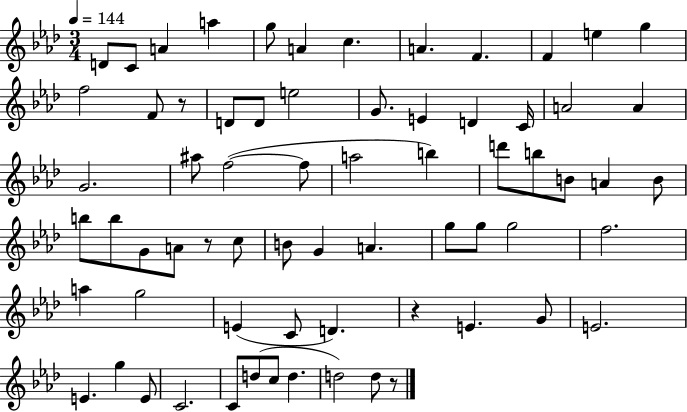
{
  \clef treble
  \numericTimeSignature
  \time 3/4
  \key aes \major
  \tempo 4 = 144
  d'8 c'8 a'4 a''4 | g''8 a'4 c''4. | a'4. f'4. | f'4 e''4 g''4 | \break f''2 f'8 r8 | d'8 d'8 e''2 | g'8. e'4 d'4 c'16 | a'2 a'4 | \break g'2. | ais''8 f''2~( f''8 | a''2 b''4) | d'''8 b''8 b'8 a'4 b'8 | \break b''8 b''8 g'8 a'8 r8 c''8 | b'8 g'4 a'4. | g''8 g''8 g''2 | f''2. | \break a''4 g''2 | e'4( c'8 d'4.) | r4 e'4. g'8 | e'2. | \break e'4. g''4 e'8 | c'2. | c'8 d''8( c''8 d''4. | d''2) d''8 r8 | \break \bar "|."
}